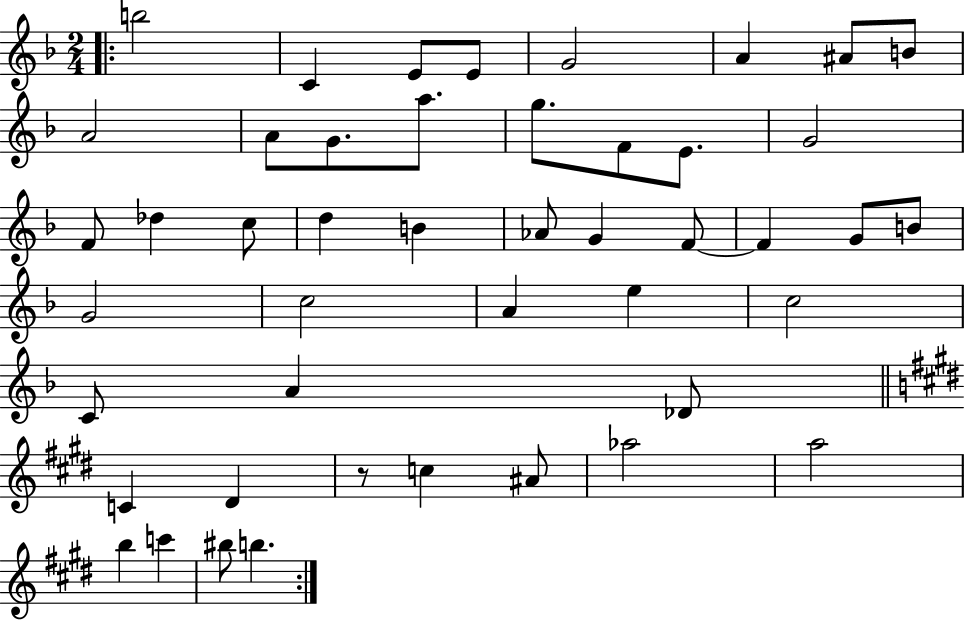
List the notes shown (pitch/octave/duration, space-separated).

B5/h C4/q E4/e E4/e G4/h A4/q A#4/e B4/e A4/h A4/e G4/e. A5/e. G5/e. F4/e E4/e. G4/h F4/e Db5/q C5/e D5/q B4/q Ab4/e G4/q F4/e F4/q G4/e B4/e G4/h C5/h A4/q E5/q C5/h C4/e A4/q Db4/e C4/q D#4/q R/e C5/q A#4/e Ab5/h A5/h B5/q C6/q B#5/e B5/q.